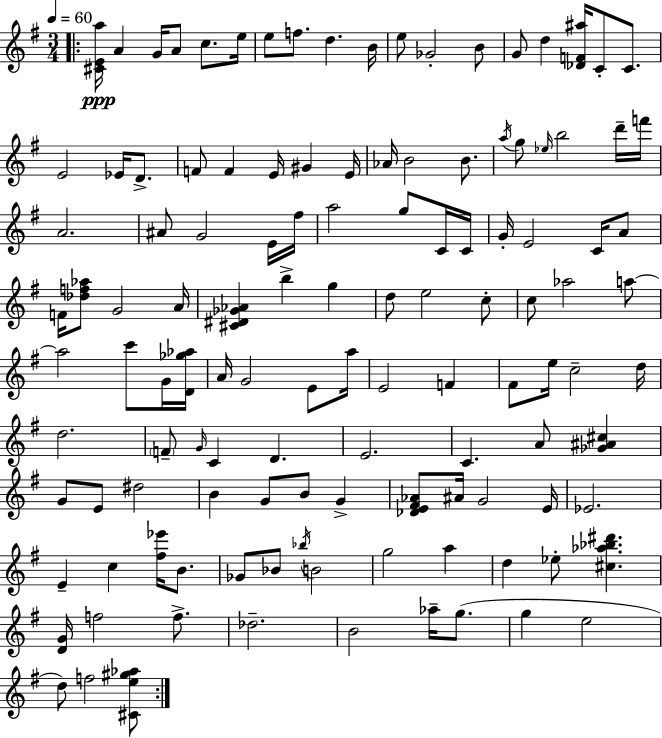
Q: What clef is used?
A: treble